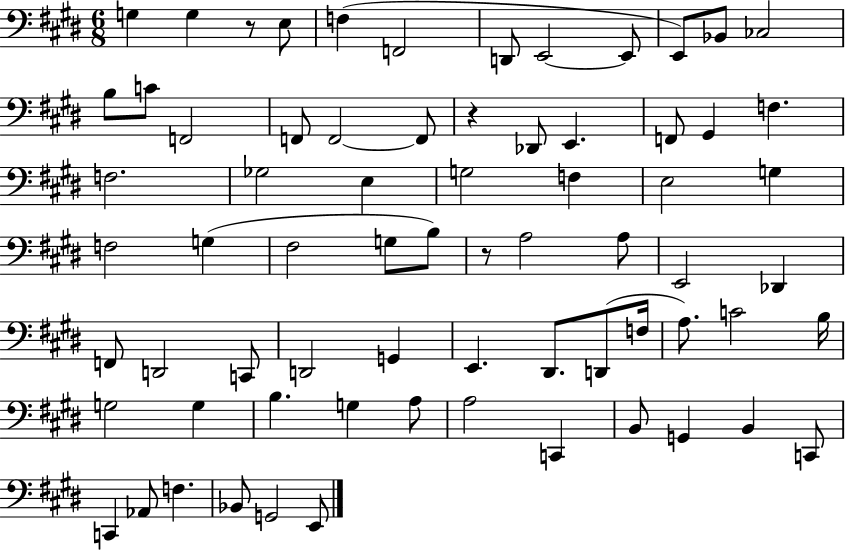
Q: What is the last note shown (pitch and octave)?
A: E2